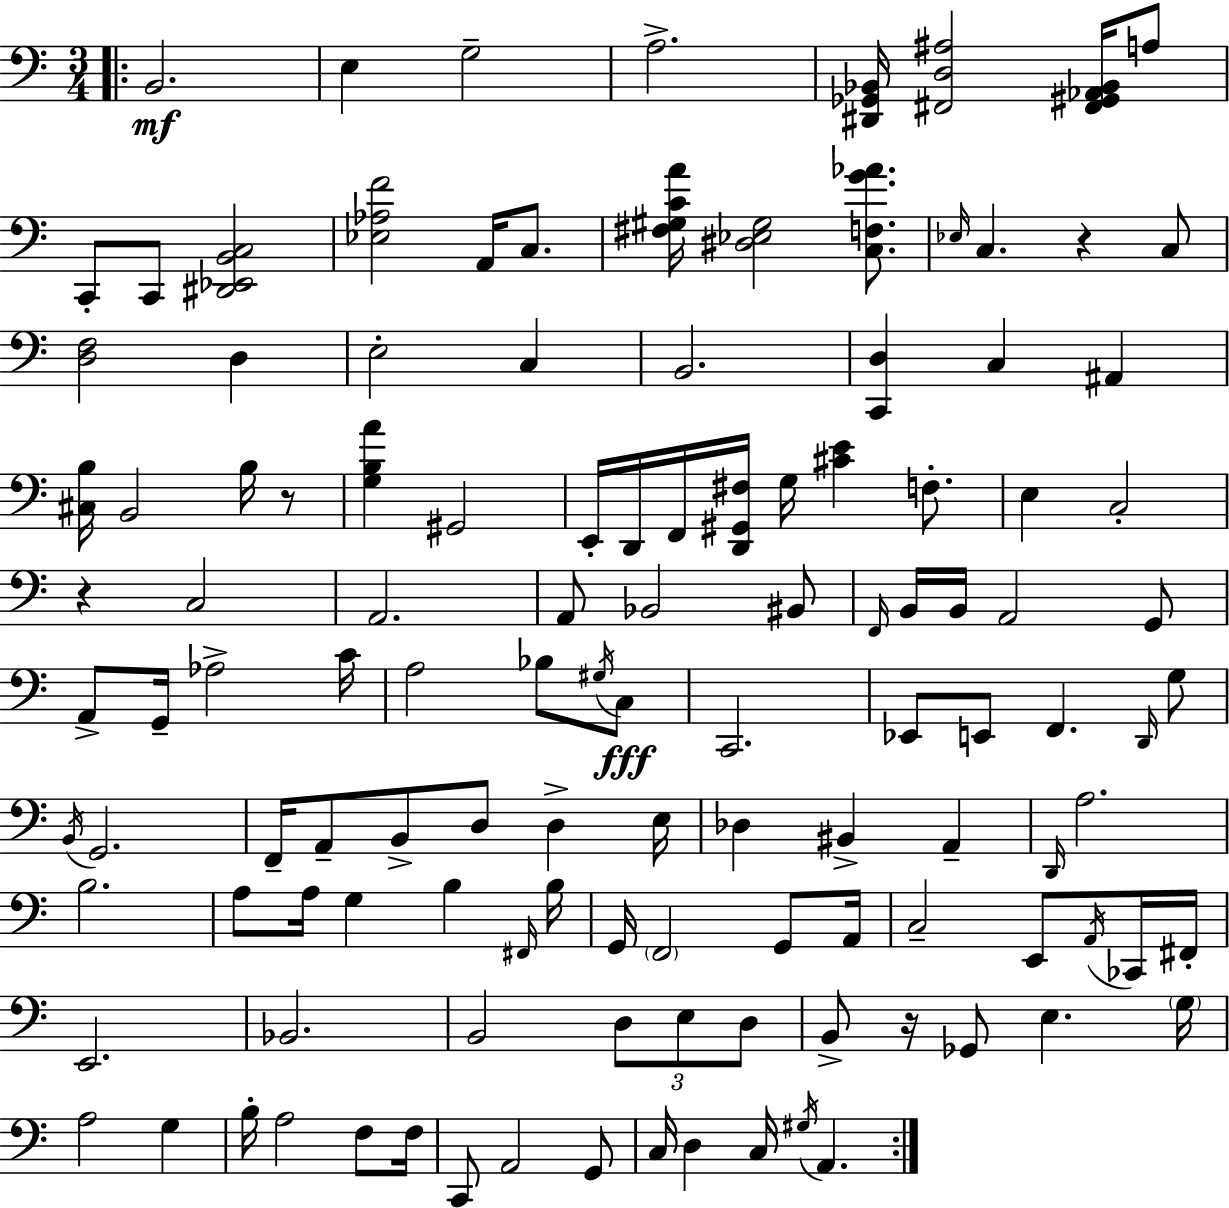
X:1
T:
M:3/4
L:1/8
K:Am clef=bass
|: !mf!B,,6 | E,2 !tenuto!G,4 | !accent!A,6 | [^D,,_G,,_B,,]/2 [^F,,=D,^A,]4 [^F,,^G,,_A,,_B,,]/2 =A, |
.C,, C,, [^D,,_E,,B,,C,]4 | [_E,_A,F]4 =A,,/2 C,3/2 | [^F,^G,CA]/2 [^D,_E,^G,]4 [C,=F,=G_A]3/2 | {_E,/2} C,3 z2 C, |
[D,F,]4 D,2 | .E,4 C,2 | B,,6 | [C,,D,]2 C,2 ^A,,2 |
[^C,B,]/2 B,,4 B,/2 z | [G,B,A]2 ^G,,4 | .E,,/2 D,,/2 F,,/2 [D,,^G,,^F,]/2 =G,/2 [^CE]2 .=F,3/2 | E,2 .C,4 |
z2 C,4 | A,,6 | A,, _B,,4 ^B,, | {F,,/2} B,,/2 B,,/2 A,,4 G,, |
!accent!A,, !tenuto!G,,/2 !accent!_A,4 C/2 | A,4 _B, {/^G,/2} !fff!C, | C,,6 | _E,, =E,, F,,3 {D,,/2} G, |
{/B,,/2} G,,6 | !tenuto!F,,/2 !tenuto!A,, !accent!B,, D, !accent!D,2 E,/2 | _D,2 !accent!^B,,2 !tenuto!A,,2 | {D,,/2} A,6 |
B,6 | A, A,/2 G,2 B,2 {^F,,/2} B,/2 | G,,/2 F,,4 G,, A,,/2 | !tenuto!C,4 E,, {/A,,/2} _C,,/2 .^F,,/2 |
E,,6 | _B,,6 | B,,4 (3D, E, D, | !accent!B,, z/2 _G,, E,3 =G,/2 |
A,4 G,2 | .B,/2 A,4 F, F,/2 | C,, A,,4 G,, | C,/2 D,2 C,/2 {/^G,/2} A,,3 :|